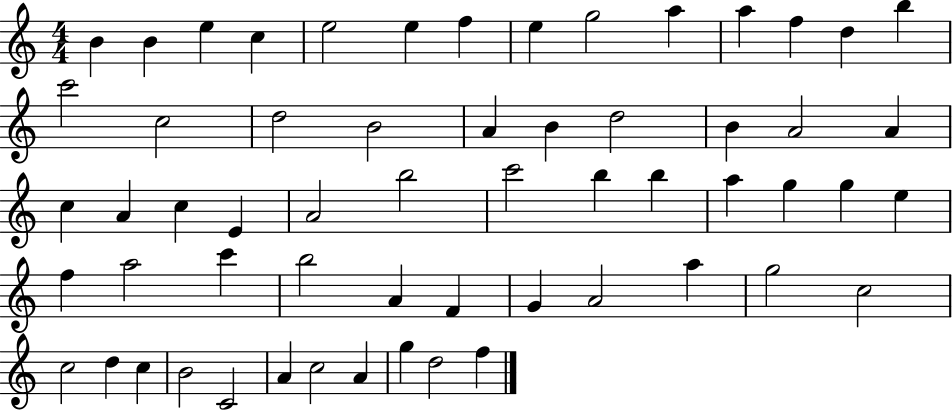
B4/q B4/q E5/q C5/q E5/h E5/q F5/q E5/q G5/h A5/q A5/q F5/q D5/q B5/q C6/h C5/h D5/h B4/h A4/q B4/q D5/h B4/q A4/h A4/q C5/q A4/q C5/q E4/q A4/h B5/h C6/h B5/q B5/q A5/q G5/q G5/q E5/q F5/q A5/h C6/q B5/h A4/q F4/q G4/q A4/h A5/q G5/h C5/h C5/h D5/q C5/q B4/h C4/h A4/q C5/h A4/q G5/q D5/h F5/q